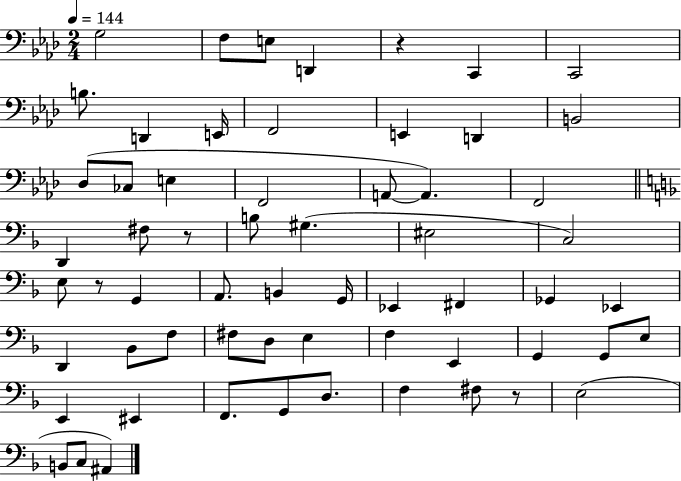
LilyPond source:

{
  \clef bass
  \numericTimeSignature
  \time 2/4
  \key aes \major
  \tempo 4 = 144
  g2 | f8 e8 d,4 | r4 c,4 | c,2 | \break b8. d,4 e,16 | f,2 | e,4 d,4 | b,2 | \break des8( ces8 e4 | f,2 | a,8~ a,4.) | f,2 | \break \bar "||" \break \key d \minor d,4 fis8 r8 | b8 gis4.( | eis2 | c2) | \break e8 r8 g,4 | a,8. b,4 g,16 | ees,4 fis,4 | ges,4 ees,4 | \break d,4 bes,8 f8 | fis8 d8 e4 | f4 e,4 | g,4 g,8 e8 | \break e,4 eis,4 | f,8. g,8 d8. | f4 fis8 r8 | e2( | \break b,8 c8 ais,4) | \bar "|."
}